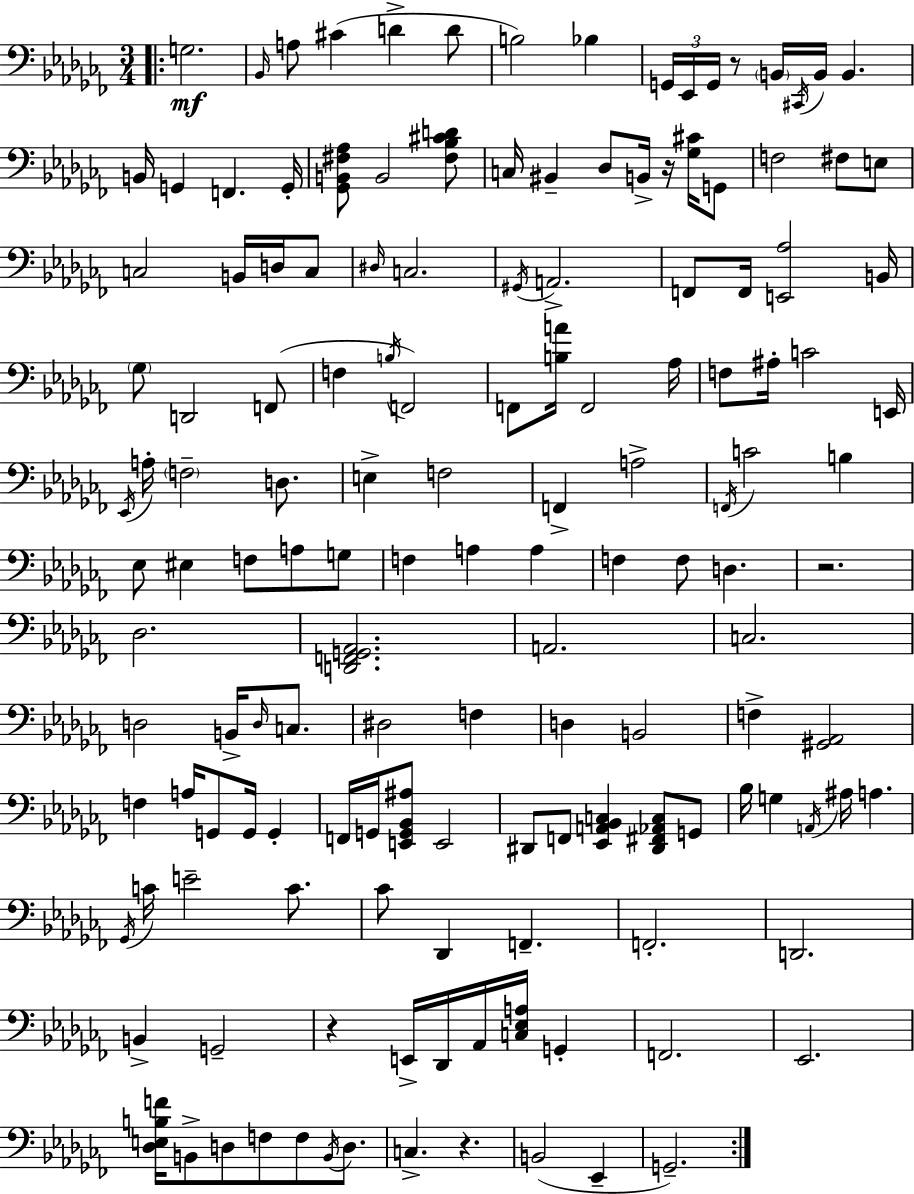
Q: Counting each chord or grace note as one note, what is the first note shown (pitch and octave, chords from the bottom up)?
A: G3